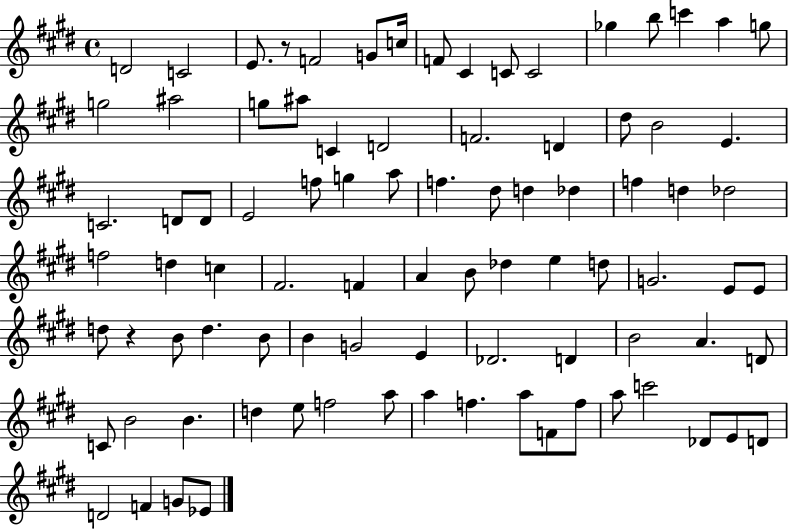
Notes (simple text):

D4/h C4/h E4/e. R/e F4/h G4/e C5/s F4/e C#4/q C4/e C4/h Gb5/q B5/e C6/q A5/q G5/e G5/h A#5/h G5/e A#5/e C4/q D4/h F4/h. D4/q D#5/e B4/h E4/q. C4/h. D4/e D4/e E4/h F5/e G5/q A5/e F5/q. D#5/e D5/q Db5/q F5/q D5/q Db5/h F5/h D5/q C5/q F#4/h. F4/q A4/q B4/e Db5/q E5/q D5/e G4/h. E4/e E4/e D5/e R/q B4/e D5/q. B4/e B4/q G4/h E4/q Db4/h. D4/q B4/h A4/q. D4/e C4/e B4/h B4/q. D5/q E5/e F5/h A5/e A5/q F5/q. A5/e F4/e F5/e A5/e C6/h Db4/e E4/e D4/e D4/h F4/q G4/e Eb4/e